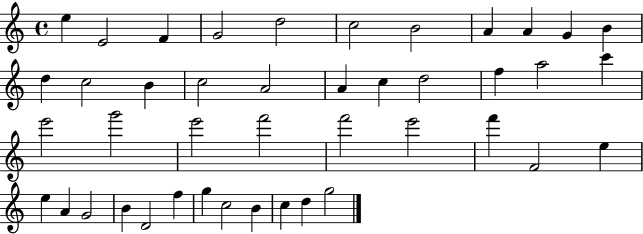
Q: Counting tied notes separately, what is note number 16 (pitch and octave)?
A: A4